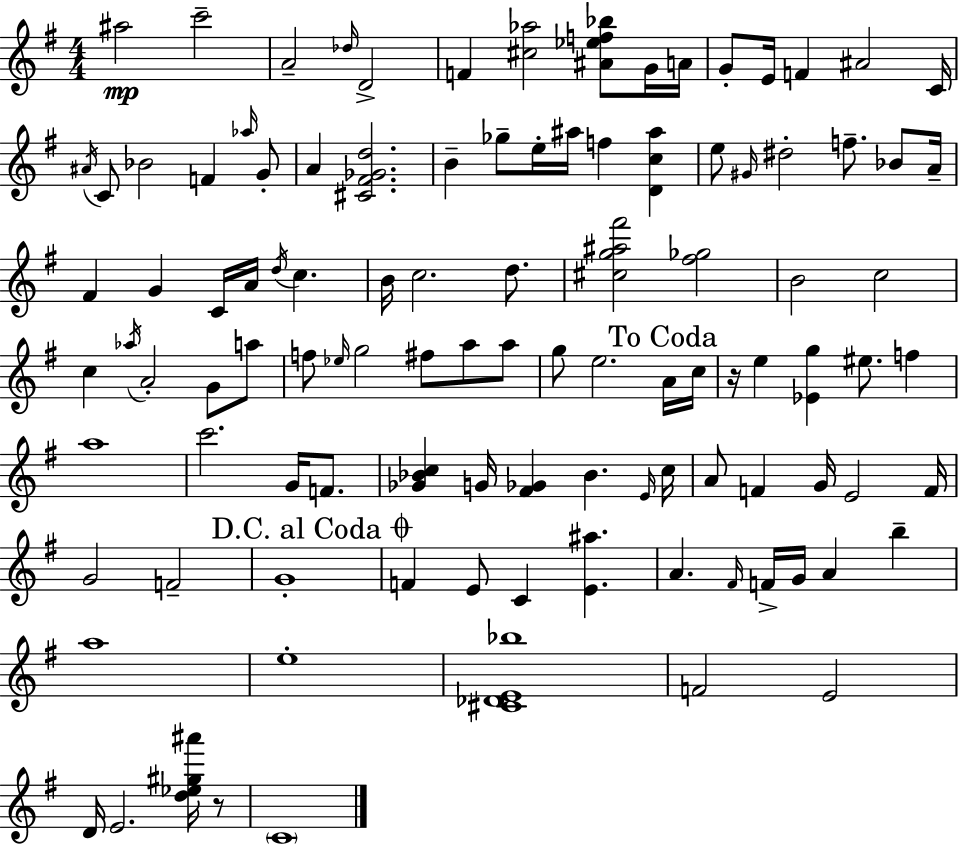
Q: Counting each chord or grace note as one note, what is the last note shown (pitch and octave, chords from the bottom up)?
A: C4